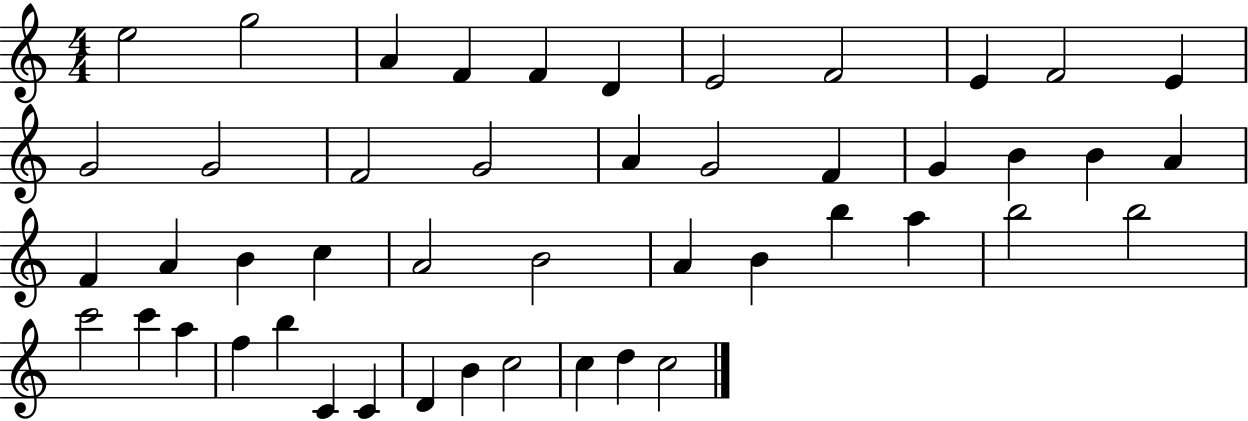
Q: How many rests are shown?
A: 0